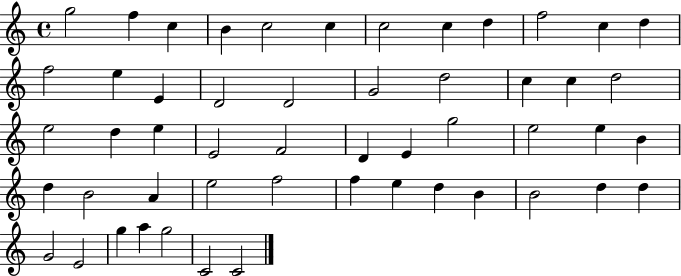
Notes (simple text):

G5/h F5/q C5/q B4/q C5/h C5/q C5/h C5/q D5/q F5/h C5/q D5/q F5/h E5/q E4/q D4/h D4/h G4/h D5/h C5/q C5/q D5/h E5/h D5/q E5/q E4/h F4/h D4/q E4/q G5/h E5/h E5/q B4/q D5/q B4/h A4/q E5/h F5/h F5/q E5/q D5/q B4/q B4/h D5/q D5/q G4/h E4/h G5/q A5/q G5/h C4/h C4/h